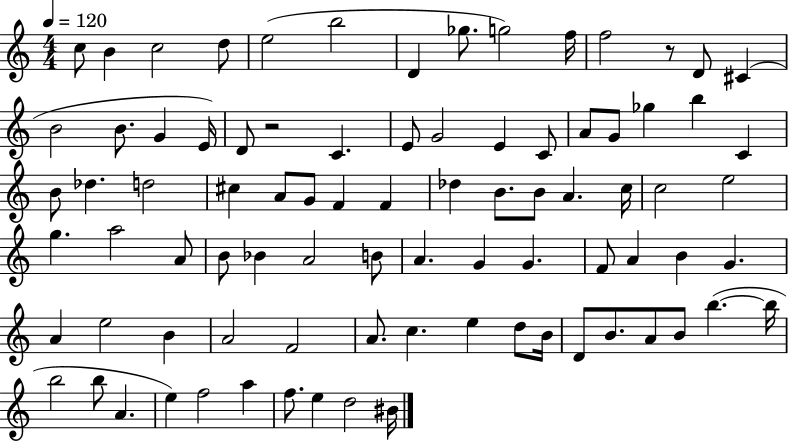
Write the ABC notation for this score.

X:1
T:
M:4/4
L:1/8
Q:1/4=120
K:C
c B2 c4 d | (e4 b4 | D2 _g3/2 =g4) f/2 | f4 z D (^C2 |
B4 B3/2 G2 E/2) | D z4 C3 | E G4 E2 C | A G _g2 b2 C2 |
B _d3 =d4 | ^c2 A G F2 F2 | _d2 B3/2 B A3 c/2 | c4 e4 |
g3 a4 A | B _B2 A4 =B | A3 G2 G3 | F A2 B2 G3 |
A2 e4 B2 | A4 F4 | A3/2 c3 e2 d B/2 | D B3/2 A B (b3- b/2 |
b4 b A3 | e2) f4 a2 | f3/2 e2 d4 ^B/2 |]